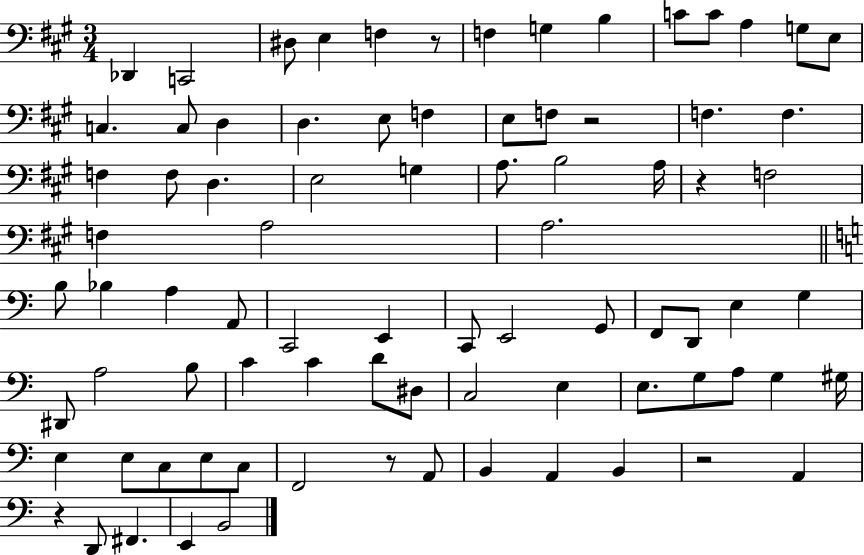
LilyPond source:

{
  \clef bass
  \numericTimeSignature
  \time 3/4
  \key a \major
  des,4 c,2 | dis8 e4 f4 r8 | f4 g4 b4 | c'8 c'8 a4 g8 e8 | \break c4. c8 d4 | d4. e8 f4 | e8 f8 r2 | f4. f4. | \break f4 f8 d4. | e2 g4 | a8. b2 a16 | r4 f2 | \break f4 a2 | a2. | \bar "||" \break \key a \minor b8 bes4 a4 a,8 | c,2 e,4 | c,8 e,2 g,8 | f,8 d,8 e4 g4 | \break dis,8 a2 b8 | c'4 c'4 d'8 dis8 | c2 e4 | e8. g8 a8 g4 gis16 | \break e4 e8 c8 e8 c8 | f,2 r8 a,8 | b,4 a,4 b,4 | r2 a,4 | \break r4 d,8 fis,4. | e,4 b,2 | \bar "|."
}